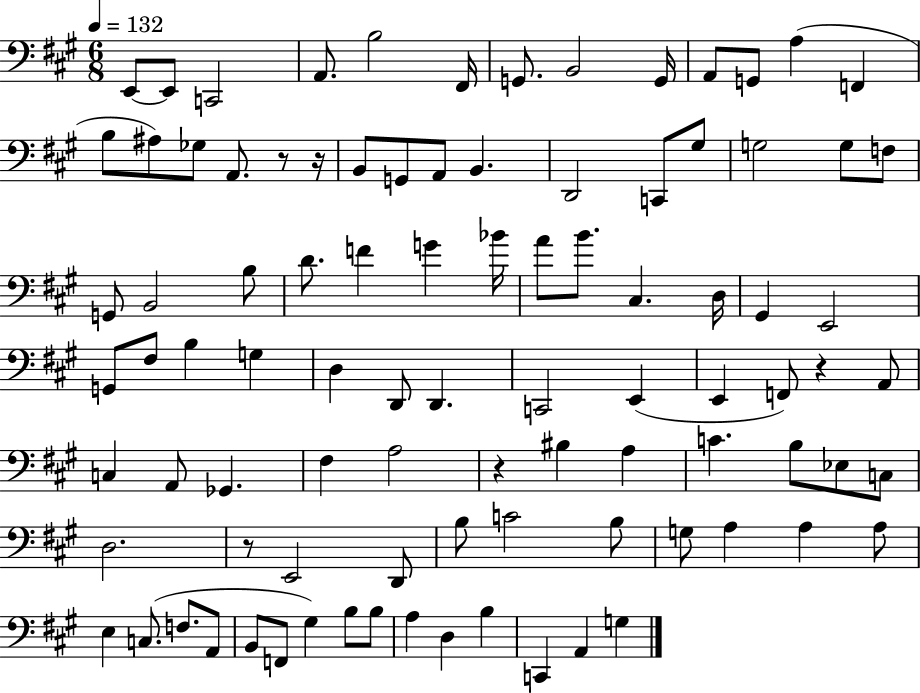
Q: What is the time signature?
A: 6/8